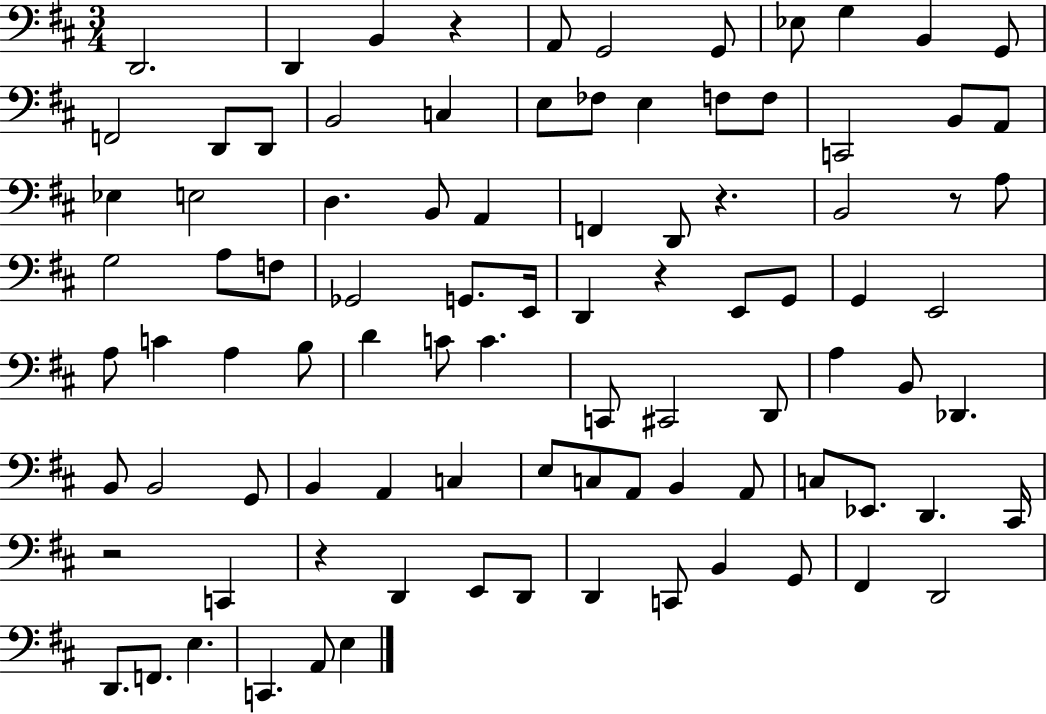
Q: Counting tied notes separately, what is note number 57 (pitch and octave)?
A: B2